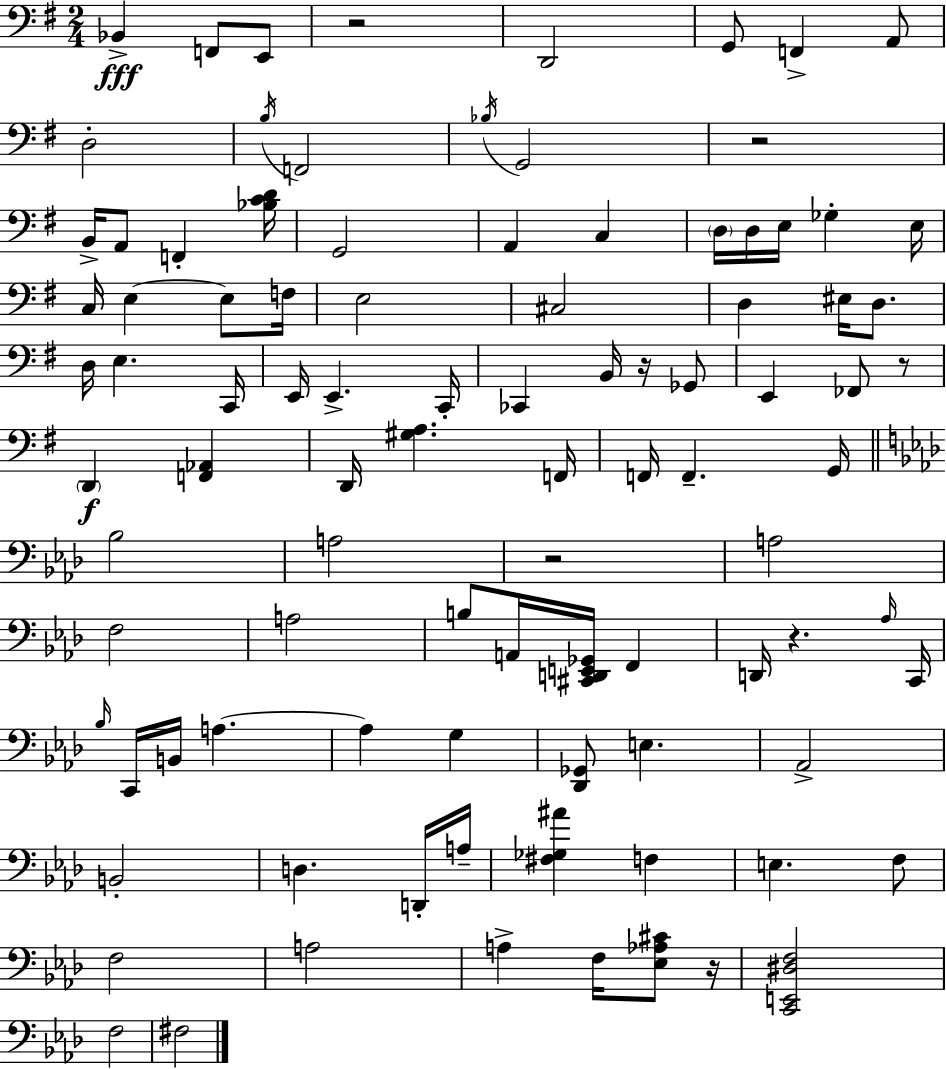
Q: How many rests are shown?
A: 7